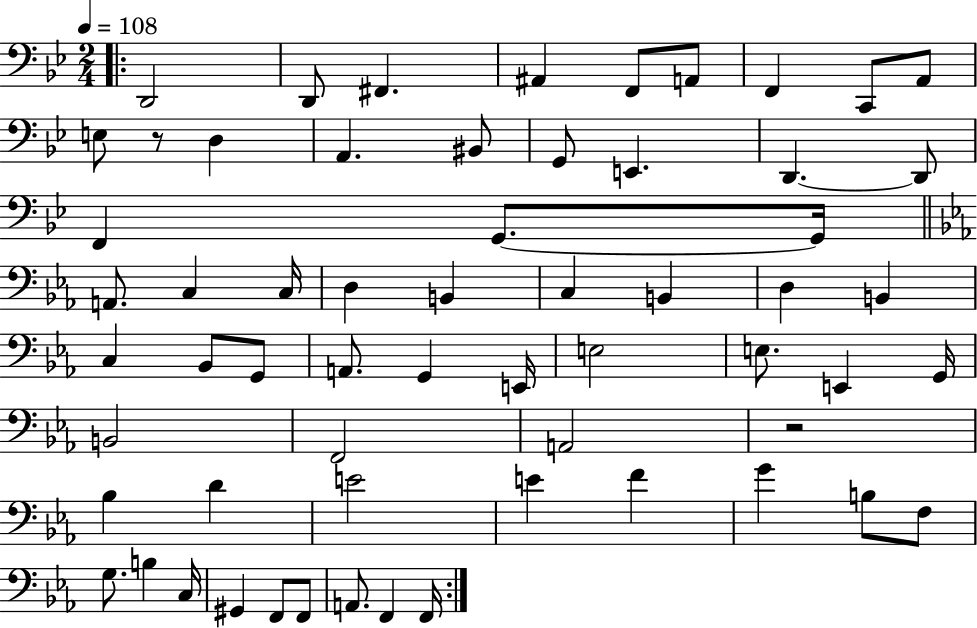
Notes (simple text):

D2/h D2/e F#2/q. A#2/q F2/e A2/e F2/q C2/e A2/e E3/e R/e D3/q A2/q. B#2/e G2/e E2/q. D2/q. D2/e F2/q G2/e. G2/s A2/e. C3/q C3/s D3/q B2/q C3/q B2/q D3/q B2/q C3/q Bb2/e G2/e A2/e. G2/q E2/s E3/h E3/e. E2/q G2/s B2/h F2/h A2/h R/h Bb3/q D4/q E4/h E4/q F4/q G4/q B3/e F3/e G3/e. B3/q C3/s G#2/q F2/e F2/e A2/e. F2/q F2/s